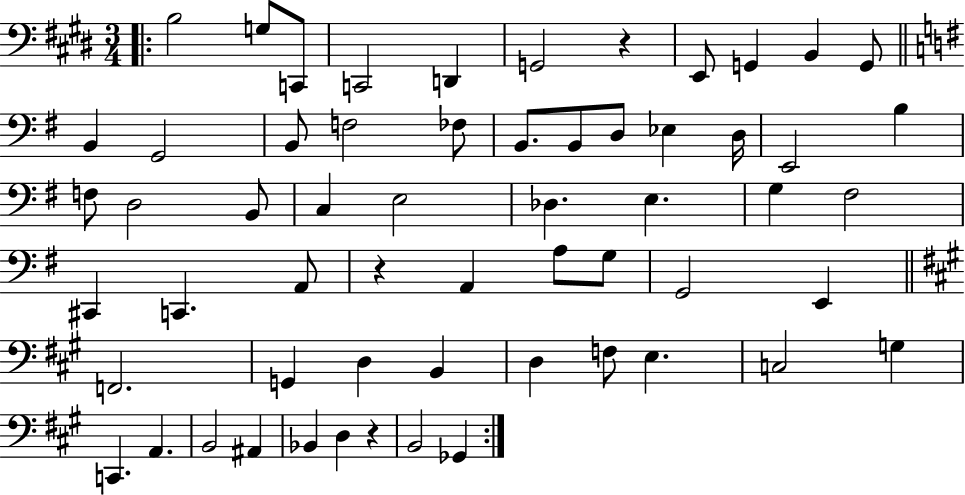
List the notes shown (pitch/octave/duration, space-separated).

B3/h G3/e C2/e C2/h D2/q G2/h R/q E2/e G2/q B2/q G2/e B2/q G2/h B2/e F3/h Fb3/e B2/e. B2/e D3/e Eb3/q D3/s E2/h B3/q F3/e D3/h B2/e C3/q E3/h Db3/q. E3/q. G3/q F#3/h C#2/q C2/q. A2/e R/q A2/q A3/e G3/e G2/h E2/q F2/h. G2/q D3/q B2/q D3/q F3/e E3/q. C3/h G3/q C2/q. A2/q. B2/h A#2/q Bb2/q D3/q R/q B2/h Gb2/q